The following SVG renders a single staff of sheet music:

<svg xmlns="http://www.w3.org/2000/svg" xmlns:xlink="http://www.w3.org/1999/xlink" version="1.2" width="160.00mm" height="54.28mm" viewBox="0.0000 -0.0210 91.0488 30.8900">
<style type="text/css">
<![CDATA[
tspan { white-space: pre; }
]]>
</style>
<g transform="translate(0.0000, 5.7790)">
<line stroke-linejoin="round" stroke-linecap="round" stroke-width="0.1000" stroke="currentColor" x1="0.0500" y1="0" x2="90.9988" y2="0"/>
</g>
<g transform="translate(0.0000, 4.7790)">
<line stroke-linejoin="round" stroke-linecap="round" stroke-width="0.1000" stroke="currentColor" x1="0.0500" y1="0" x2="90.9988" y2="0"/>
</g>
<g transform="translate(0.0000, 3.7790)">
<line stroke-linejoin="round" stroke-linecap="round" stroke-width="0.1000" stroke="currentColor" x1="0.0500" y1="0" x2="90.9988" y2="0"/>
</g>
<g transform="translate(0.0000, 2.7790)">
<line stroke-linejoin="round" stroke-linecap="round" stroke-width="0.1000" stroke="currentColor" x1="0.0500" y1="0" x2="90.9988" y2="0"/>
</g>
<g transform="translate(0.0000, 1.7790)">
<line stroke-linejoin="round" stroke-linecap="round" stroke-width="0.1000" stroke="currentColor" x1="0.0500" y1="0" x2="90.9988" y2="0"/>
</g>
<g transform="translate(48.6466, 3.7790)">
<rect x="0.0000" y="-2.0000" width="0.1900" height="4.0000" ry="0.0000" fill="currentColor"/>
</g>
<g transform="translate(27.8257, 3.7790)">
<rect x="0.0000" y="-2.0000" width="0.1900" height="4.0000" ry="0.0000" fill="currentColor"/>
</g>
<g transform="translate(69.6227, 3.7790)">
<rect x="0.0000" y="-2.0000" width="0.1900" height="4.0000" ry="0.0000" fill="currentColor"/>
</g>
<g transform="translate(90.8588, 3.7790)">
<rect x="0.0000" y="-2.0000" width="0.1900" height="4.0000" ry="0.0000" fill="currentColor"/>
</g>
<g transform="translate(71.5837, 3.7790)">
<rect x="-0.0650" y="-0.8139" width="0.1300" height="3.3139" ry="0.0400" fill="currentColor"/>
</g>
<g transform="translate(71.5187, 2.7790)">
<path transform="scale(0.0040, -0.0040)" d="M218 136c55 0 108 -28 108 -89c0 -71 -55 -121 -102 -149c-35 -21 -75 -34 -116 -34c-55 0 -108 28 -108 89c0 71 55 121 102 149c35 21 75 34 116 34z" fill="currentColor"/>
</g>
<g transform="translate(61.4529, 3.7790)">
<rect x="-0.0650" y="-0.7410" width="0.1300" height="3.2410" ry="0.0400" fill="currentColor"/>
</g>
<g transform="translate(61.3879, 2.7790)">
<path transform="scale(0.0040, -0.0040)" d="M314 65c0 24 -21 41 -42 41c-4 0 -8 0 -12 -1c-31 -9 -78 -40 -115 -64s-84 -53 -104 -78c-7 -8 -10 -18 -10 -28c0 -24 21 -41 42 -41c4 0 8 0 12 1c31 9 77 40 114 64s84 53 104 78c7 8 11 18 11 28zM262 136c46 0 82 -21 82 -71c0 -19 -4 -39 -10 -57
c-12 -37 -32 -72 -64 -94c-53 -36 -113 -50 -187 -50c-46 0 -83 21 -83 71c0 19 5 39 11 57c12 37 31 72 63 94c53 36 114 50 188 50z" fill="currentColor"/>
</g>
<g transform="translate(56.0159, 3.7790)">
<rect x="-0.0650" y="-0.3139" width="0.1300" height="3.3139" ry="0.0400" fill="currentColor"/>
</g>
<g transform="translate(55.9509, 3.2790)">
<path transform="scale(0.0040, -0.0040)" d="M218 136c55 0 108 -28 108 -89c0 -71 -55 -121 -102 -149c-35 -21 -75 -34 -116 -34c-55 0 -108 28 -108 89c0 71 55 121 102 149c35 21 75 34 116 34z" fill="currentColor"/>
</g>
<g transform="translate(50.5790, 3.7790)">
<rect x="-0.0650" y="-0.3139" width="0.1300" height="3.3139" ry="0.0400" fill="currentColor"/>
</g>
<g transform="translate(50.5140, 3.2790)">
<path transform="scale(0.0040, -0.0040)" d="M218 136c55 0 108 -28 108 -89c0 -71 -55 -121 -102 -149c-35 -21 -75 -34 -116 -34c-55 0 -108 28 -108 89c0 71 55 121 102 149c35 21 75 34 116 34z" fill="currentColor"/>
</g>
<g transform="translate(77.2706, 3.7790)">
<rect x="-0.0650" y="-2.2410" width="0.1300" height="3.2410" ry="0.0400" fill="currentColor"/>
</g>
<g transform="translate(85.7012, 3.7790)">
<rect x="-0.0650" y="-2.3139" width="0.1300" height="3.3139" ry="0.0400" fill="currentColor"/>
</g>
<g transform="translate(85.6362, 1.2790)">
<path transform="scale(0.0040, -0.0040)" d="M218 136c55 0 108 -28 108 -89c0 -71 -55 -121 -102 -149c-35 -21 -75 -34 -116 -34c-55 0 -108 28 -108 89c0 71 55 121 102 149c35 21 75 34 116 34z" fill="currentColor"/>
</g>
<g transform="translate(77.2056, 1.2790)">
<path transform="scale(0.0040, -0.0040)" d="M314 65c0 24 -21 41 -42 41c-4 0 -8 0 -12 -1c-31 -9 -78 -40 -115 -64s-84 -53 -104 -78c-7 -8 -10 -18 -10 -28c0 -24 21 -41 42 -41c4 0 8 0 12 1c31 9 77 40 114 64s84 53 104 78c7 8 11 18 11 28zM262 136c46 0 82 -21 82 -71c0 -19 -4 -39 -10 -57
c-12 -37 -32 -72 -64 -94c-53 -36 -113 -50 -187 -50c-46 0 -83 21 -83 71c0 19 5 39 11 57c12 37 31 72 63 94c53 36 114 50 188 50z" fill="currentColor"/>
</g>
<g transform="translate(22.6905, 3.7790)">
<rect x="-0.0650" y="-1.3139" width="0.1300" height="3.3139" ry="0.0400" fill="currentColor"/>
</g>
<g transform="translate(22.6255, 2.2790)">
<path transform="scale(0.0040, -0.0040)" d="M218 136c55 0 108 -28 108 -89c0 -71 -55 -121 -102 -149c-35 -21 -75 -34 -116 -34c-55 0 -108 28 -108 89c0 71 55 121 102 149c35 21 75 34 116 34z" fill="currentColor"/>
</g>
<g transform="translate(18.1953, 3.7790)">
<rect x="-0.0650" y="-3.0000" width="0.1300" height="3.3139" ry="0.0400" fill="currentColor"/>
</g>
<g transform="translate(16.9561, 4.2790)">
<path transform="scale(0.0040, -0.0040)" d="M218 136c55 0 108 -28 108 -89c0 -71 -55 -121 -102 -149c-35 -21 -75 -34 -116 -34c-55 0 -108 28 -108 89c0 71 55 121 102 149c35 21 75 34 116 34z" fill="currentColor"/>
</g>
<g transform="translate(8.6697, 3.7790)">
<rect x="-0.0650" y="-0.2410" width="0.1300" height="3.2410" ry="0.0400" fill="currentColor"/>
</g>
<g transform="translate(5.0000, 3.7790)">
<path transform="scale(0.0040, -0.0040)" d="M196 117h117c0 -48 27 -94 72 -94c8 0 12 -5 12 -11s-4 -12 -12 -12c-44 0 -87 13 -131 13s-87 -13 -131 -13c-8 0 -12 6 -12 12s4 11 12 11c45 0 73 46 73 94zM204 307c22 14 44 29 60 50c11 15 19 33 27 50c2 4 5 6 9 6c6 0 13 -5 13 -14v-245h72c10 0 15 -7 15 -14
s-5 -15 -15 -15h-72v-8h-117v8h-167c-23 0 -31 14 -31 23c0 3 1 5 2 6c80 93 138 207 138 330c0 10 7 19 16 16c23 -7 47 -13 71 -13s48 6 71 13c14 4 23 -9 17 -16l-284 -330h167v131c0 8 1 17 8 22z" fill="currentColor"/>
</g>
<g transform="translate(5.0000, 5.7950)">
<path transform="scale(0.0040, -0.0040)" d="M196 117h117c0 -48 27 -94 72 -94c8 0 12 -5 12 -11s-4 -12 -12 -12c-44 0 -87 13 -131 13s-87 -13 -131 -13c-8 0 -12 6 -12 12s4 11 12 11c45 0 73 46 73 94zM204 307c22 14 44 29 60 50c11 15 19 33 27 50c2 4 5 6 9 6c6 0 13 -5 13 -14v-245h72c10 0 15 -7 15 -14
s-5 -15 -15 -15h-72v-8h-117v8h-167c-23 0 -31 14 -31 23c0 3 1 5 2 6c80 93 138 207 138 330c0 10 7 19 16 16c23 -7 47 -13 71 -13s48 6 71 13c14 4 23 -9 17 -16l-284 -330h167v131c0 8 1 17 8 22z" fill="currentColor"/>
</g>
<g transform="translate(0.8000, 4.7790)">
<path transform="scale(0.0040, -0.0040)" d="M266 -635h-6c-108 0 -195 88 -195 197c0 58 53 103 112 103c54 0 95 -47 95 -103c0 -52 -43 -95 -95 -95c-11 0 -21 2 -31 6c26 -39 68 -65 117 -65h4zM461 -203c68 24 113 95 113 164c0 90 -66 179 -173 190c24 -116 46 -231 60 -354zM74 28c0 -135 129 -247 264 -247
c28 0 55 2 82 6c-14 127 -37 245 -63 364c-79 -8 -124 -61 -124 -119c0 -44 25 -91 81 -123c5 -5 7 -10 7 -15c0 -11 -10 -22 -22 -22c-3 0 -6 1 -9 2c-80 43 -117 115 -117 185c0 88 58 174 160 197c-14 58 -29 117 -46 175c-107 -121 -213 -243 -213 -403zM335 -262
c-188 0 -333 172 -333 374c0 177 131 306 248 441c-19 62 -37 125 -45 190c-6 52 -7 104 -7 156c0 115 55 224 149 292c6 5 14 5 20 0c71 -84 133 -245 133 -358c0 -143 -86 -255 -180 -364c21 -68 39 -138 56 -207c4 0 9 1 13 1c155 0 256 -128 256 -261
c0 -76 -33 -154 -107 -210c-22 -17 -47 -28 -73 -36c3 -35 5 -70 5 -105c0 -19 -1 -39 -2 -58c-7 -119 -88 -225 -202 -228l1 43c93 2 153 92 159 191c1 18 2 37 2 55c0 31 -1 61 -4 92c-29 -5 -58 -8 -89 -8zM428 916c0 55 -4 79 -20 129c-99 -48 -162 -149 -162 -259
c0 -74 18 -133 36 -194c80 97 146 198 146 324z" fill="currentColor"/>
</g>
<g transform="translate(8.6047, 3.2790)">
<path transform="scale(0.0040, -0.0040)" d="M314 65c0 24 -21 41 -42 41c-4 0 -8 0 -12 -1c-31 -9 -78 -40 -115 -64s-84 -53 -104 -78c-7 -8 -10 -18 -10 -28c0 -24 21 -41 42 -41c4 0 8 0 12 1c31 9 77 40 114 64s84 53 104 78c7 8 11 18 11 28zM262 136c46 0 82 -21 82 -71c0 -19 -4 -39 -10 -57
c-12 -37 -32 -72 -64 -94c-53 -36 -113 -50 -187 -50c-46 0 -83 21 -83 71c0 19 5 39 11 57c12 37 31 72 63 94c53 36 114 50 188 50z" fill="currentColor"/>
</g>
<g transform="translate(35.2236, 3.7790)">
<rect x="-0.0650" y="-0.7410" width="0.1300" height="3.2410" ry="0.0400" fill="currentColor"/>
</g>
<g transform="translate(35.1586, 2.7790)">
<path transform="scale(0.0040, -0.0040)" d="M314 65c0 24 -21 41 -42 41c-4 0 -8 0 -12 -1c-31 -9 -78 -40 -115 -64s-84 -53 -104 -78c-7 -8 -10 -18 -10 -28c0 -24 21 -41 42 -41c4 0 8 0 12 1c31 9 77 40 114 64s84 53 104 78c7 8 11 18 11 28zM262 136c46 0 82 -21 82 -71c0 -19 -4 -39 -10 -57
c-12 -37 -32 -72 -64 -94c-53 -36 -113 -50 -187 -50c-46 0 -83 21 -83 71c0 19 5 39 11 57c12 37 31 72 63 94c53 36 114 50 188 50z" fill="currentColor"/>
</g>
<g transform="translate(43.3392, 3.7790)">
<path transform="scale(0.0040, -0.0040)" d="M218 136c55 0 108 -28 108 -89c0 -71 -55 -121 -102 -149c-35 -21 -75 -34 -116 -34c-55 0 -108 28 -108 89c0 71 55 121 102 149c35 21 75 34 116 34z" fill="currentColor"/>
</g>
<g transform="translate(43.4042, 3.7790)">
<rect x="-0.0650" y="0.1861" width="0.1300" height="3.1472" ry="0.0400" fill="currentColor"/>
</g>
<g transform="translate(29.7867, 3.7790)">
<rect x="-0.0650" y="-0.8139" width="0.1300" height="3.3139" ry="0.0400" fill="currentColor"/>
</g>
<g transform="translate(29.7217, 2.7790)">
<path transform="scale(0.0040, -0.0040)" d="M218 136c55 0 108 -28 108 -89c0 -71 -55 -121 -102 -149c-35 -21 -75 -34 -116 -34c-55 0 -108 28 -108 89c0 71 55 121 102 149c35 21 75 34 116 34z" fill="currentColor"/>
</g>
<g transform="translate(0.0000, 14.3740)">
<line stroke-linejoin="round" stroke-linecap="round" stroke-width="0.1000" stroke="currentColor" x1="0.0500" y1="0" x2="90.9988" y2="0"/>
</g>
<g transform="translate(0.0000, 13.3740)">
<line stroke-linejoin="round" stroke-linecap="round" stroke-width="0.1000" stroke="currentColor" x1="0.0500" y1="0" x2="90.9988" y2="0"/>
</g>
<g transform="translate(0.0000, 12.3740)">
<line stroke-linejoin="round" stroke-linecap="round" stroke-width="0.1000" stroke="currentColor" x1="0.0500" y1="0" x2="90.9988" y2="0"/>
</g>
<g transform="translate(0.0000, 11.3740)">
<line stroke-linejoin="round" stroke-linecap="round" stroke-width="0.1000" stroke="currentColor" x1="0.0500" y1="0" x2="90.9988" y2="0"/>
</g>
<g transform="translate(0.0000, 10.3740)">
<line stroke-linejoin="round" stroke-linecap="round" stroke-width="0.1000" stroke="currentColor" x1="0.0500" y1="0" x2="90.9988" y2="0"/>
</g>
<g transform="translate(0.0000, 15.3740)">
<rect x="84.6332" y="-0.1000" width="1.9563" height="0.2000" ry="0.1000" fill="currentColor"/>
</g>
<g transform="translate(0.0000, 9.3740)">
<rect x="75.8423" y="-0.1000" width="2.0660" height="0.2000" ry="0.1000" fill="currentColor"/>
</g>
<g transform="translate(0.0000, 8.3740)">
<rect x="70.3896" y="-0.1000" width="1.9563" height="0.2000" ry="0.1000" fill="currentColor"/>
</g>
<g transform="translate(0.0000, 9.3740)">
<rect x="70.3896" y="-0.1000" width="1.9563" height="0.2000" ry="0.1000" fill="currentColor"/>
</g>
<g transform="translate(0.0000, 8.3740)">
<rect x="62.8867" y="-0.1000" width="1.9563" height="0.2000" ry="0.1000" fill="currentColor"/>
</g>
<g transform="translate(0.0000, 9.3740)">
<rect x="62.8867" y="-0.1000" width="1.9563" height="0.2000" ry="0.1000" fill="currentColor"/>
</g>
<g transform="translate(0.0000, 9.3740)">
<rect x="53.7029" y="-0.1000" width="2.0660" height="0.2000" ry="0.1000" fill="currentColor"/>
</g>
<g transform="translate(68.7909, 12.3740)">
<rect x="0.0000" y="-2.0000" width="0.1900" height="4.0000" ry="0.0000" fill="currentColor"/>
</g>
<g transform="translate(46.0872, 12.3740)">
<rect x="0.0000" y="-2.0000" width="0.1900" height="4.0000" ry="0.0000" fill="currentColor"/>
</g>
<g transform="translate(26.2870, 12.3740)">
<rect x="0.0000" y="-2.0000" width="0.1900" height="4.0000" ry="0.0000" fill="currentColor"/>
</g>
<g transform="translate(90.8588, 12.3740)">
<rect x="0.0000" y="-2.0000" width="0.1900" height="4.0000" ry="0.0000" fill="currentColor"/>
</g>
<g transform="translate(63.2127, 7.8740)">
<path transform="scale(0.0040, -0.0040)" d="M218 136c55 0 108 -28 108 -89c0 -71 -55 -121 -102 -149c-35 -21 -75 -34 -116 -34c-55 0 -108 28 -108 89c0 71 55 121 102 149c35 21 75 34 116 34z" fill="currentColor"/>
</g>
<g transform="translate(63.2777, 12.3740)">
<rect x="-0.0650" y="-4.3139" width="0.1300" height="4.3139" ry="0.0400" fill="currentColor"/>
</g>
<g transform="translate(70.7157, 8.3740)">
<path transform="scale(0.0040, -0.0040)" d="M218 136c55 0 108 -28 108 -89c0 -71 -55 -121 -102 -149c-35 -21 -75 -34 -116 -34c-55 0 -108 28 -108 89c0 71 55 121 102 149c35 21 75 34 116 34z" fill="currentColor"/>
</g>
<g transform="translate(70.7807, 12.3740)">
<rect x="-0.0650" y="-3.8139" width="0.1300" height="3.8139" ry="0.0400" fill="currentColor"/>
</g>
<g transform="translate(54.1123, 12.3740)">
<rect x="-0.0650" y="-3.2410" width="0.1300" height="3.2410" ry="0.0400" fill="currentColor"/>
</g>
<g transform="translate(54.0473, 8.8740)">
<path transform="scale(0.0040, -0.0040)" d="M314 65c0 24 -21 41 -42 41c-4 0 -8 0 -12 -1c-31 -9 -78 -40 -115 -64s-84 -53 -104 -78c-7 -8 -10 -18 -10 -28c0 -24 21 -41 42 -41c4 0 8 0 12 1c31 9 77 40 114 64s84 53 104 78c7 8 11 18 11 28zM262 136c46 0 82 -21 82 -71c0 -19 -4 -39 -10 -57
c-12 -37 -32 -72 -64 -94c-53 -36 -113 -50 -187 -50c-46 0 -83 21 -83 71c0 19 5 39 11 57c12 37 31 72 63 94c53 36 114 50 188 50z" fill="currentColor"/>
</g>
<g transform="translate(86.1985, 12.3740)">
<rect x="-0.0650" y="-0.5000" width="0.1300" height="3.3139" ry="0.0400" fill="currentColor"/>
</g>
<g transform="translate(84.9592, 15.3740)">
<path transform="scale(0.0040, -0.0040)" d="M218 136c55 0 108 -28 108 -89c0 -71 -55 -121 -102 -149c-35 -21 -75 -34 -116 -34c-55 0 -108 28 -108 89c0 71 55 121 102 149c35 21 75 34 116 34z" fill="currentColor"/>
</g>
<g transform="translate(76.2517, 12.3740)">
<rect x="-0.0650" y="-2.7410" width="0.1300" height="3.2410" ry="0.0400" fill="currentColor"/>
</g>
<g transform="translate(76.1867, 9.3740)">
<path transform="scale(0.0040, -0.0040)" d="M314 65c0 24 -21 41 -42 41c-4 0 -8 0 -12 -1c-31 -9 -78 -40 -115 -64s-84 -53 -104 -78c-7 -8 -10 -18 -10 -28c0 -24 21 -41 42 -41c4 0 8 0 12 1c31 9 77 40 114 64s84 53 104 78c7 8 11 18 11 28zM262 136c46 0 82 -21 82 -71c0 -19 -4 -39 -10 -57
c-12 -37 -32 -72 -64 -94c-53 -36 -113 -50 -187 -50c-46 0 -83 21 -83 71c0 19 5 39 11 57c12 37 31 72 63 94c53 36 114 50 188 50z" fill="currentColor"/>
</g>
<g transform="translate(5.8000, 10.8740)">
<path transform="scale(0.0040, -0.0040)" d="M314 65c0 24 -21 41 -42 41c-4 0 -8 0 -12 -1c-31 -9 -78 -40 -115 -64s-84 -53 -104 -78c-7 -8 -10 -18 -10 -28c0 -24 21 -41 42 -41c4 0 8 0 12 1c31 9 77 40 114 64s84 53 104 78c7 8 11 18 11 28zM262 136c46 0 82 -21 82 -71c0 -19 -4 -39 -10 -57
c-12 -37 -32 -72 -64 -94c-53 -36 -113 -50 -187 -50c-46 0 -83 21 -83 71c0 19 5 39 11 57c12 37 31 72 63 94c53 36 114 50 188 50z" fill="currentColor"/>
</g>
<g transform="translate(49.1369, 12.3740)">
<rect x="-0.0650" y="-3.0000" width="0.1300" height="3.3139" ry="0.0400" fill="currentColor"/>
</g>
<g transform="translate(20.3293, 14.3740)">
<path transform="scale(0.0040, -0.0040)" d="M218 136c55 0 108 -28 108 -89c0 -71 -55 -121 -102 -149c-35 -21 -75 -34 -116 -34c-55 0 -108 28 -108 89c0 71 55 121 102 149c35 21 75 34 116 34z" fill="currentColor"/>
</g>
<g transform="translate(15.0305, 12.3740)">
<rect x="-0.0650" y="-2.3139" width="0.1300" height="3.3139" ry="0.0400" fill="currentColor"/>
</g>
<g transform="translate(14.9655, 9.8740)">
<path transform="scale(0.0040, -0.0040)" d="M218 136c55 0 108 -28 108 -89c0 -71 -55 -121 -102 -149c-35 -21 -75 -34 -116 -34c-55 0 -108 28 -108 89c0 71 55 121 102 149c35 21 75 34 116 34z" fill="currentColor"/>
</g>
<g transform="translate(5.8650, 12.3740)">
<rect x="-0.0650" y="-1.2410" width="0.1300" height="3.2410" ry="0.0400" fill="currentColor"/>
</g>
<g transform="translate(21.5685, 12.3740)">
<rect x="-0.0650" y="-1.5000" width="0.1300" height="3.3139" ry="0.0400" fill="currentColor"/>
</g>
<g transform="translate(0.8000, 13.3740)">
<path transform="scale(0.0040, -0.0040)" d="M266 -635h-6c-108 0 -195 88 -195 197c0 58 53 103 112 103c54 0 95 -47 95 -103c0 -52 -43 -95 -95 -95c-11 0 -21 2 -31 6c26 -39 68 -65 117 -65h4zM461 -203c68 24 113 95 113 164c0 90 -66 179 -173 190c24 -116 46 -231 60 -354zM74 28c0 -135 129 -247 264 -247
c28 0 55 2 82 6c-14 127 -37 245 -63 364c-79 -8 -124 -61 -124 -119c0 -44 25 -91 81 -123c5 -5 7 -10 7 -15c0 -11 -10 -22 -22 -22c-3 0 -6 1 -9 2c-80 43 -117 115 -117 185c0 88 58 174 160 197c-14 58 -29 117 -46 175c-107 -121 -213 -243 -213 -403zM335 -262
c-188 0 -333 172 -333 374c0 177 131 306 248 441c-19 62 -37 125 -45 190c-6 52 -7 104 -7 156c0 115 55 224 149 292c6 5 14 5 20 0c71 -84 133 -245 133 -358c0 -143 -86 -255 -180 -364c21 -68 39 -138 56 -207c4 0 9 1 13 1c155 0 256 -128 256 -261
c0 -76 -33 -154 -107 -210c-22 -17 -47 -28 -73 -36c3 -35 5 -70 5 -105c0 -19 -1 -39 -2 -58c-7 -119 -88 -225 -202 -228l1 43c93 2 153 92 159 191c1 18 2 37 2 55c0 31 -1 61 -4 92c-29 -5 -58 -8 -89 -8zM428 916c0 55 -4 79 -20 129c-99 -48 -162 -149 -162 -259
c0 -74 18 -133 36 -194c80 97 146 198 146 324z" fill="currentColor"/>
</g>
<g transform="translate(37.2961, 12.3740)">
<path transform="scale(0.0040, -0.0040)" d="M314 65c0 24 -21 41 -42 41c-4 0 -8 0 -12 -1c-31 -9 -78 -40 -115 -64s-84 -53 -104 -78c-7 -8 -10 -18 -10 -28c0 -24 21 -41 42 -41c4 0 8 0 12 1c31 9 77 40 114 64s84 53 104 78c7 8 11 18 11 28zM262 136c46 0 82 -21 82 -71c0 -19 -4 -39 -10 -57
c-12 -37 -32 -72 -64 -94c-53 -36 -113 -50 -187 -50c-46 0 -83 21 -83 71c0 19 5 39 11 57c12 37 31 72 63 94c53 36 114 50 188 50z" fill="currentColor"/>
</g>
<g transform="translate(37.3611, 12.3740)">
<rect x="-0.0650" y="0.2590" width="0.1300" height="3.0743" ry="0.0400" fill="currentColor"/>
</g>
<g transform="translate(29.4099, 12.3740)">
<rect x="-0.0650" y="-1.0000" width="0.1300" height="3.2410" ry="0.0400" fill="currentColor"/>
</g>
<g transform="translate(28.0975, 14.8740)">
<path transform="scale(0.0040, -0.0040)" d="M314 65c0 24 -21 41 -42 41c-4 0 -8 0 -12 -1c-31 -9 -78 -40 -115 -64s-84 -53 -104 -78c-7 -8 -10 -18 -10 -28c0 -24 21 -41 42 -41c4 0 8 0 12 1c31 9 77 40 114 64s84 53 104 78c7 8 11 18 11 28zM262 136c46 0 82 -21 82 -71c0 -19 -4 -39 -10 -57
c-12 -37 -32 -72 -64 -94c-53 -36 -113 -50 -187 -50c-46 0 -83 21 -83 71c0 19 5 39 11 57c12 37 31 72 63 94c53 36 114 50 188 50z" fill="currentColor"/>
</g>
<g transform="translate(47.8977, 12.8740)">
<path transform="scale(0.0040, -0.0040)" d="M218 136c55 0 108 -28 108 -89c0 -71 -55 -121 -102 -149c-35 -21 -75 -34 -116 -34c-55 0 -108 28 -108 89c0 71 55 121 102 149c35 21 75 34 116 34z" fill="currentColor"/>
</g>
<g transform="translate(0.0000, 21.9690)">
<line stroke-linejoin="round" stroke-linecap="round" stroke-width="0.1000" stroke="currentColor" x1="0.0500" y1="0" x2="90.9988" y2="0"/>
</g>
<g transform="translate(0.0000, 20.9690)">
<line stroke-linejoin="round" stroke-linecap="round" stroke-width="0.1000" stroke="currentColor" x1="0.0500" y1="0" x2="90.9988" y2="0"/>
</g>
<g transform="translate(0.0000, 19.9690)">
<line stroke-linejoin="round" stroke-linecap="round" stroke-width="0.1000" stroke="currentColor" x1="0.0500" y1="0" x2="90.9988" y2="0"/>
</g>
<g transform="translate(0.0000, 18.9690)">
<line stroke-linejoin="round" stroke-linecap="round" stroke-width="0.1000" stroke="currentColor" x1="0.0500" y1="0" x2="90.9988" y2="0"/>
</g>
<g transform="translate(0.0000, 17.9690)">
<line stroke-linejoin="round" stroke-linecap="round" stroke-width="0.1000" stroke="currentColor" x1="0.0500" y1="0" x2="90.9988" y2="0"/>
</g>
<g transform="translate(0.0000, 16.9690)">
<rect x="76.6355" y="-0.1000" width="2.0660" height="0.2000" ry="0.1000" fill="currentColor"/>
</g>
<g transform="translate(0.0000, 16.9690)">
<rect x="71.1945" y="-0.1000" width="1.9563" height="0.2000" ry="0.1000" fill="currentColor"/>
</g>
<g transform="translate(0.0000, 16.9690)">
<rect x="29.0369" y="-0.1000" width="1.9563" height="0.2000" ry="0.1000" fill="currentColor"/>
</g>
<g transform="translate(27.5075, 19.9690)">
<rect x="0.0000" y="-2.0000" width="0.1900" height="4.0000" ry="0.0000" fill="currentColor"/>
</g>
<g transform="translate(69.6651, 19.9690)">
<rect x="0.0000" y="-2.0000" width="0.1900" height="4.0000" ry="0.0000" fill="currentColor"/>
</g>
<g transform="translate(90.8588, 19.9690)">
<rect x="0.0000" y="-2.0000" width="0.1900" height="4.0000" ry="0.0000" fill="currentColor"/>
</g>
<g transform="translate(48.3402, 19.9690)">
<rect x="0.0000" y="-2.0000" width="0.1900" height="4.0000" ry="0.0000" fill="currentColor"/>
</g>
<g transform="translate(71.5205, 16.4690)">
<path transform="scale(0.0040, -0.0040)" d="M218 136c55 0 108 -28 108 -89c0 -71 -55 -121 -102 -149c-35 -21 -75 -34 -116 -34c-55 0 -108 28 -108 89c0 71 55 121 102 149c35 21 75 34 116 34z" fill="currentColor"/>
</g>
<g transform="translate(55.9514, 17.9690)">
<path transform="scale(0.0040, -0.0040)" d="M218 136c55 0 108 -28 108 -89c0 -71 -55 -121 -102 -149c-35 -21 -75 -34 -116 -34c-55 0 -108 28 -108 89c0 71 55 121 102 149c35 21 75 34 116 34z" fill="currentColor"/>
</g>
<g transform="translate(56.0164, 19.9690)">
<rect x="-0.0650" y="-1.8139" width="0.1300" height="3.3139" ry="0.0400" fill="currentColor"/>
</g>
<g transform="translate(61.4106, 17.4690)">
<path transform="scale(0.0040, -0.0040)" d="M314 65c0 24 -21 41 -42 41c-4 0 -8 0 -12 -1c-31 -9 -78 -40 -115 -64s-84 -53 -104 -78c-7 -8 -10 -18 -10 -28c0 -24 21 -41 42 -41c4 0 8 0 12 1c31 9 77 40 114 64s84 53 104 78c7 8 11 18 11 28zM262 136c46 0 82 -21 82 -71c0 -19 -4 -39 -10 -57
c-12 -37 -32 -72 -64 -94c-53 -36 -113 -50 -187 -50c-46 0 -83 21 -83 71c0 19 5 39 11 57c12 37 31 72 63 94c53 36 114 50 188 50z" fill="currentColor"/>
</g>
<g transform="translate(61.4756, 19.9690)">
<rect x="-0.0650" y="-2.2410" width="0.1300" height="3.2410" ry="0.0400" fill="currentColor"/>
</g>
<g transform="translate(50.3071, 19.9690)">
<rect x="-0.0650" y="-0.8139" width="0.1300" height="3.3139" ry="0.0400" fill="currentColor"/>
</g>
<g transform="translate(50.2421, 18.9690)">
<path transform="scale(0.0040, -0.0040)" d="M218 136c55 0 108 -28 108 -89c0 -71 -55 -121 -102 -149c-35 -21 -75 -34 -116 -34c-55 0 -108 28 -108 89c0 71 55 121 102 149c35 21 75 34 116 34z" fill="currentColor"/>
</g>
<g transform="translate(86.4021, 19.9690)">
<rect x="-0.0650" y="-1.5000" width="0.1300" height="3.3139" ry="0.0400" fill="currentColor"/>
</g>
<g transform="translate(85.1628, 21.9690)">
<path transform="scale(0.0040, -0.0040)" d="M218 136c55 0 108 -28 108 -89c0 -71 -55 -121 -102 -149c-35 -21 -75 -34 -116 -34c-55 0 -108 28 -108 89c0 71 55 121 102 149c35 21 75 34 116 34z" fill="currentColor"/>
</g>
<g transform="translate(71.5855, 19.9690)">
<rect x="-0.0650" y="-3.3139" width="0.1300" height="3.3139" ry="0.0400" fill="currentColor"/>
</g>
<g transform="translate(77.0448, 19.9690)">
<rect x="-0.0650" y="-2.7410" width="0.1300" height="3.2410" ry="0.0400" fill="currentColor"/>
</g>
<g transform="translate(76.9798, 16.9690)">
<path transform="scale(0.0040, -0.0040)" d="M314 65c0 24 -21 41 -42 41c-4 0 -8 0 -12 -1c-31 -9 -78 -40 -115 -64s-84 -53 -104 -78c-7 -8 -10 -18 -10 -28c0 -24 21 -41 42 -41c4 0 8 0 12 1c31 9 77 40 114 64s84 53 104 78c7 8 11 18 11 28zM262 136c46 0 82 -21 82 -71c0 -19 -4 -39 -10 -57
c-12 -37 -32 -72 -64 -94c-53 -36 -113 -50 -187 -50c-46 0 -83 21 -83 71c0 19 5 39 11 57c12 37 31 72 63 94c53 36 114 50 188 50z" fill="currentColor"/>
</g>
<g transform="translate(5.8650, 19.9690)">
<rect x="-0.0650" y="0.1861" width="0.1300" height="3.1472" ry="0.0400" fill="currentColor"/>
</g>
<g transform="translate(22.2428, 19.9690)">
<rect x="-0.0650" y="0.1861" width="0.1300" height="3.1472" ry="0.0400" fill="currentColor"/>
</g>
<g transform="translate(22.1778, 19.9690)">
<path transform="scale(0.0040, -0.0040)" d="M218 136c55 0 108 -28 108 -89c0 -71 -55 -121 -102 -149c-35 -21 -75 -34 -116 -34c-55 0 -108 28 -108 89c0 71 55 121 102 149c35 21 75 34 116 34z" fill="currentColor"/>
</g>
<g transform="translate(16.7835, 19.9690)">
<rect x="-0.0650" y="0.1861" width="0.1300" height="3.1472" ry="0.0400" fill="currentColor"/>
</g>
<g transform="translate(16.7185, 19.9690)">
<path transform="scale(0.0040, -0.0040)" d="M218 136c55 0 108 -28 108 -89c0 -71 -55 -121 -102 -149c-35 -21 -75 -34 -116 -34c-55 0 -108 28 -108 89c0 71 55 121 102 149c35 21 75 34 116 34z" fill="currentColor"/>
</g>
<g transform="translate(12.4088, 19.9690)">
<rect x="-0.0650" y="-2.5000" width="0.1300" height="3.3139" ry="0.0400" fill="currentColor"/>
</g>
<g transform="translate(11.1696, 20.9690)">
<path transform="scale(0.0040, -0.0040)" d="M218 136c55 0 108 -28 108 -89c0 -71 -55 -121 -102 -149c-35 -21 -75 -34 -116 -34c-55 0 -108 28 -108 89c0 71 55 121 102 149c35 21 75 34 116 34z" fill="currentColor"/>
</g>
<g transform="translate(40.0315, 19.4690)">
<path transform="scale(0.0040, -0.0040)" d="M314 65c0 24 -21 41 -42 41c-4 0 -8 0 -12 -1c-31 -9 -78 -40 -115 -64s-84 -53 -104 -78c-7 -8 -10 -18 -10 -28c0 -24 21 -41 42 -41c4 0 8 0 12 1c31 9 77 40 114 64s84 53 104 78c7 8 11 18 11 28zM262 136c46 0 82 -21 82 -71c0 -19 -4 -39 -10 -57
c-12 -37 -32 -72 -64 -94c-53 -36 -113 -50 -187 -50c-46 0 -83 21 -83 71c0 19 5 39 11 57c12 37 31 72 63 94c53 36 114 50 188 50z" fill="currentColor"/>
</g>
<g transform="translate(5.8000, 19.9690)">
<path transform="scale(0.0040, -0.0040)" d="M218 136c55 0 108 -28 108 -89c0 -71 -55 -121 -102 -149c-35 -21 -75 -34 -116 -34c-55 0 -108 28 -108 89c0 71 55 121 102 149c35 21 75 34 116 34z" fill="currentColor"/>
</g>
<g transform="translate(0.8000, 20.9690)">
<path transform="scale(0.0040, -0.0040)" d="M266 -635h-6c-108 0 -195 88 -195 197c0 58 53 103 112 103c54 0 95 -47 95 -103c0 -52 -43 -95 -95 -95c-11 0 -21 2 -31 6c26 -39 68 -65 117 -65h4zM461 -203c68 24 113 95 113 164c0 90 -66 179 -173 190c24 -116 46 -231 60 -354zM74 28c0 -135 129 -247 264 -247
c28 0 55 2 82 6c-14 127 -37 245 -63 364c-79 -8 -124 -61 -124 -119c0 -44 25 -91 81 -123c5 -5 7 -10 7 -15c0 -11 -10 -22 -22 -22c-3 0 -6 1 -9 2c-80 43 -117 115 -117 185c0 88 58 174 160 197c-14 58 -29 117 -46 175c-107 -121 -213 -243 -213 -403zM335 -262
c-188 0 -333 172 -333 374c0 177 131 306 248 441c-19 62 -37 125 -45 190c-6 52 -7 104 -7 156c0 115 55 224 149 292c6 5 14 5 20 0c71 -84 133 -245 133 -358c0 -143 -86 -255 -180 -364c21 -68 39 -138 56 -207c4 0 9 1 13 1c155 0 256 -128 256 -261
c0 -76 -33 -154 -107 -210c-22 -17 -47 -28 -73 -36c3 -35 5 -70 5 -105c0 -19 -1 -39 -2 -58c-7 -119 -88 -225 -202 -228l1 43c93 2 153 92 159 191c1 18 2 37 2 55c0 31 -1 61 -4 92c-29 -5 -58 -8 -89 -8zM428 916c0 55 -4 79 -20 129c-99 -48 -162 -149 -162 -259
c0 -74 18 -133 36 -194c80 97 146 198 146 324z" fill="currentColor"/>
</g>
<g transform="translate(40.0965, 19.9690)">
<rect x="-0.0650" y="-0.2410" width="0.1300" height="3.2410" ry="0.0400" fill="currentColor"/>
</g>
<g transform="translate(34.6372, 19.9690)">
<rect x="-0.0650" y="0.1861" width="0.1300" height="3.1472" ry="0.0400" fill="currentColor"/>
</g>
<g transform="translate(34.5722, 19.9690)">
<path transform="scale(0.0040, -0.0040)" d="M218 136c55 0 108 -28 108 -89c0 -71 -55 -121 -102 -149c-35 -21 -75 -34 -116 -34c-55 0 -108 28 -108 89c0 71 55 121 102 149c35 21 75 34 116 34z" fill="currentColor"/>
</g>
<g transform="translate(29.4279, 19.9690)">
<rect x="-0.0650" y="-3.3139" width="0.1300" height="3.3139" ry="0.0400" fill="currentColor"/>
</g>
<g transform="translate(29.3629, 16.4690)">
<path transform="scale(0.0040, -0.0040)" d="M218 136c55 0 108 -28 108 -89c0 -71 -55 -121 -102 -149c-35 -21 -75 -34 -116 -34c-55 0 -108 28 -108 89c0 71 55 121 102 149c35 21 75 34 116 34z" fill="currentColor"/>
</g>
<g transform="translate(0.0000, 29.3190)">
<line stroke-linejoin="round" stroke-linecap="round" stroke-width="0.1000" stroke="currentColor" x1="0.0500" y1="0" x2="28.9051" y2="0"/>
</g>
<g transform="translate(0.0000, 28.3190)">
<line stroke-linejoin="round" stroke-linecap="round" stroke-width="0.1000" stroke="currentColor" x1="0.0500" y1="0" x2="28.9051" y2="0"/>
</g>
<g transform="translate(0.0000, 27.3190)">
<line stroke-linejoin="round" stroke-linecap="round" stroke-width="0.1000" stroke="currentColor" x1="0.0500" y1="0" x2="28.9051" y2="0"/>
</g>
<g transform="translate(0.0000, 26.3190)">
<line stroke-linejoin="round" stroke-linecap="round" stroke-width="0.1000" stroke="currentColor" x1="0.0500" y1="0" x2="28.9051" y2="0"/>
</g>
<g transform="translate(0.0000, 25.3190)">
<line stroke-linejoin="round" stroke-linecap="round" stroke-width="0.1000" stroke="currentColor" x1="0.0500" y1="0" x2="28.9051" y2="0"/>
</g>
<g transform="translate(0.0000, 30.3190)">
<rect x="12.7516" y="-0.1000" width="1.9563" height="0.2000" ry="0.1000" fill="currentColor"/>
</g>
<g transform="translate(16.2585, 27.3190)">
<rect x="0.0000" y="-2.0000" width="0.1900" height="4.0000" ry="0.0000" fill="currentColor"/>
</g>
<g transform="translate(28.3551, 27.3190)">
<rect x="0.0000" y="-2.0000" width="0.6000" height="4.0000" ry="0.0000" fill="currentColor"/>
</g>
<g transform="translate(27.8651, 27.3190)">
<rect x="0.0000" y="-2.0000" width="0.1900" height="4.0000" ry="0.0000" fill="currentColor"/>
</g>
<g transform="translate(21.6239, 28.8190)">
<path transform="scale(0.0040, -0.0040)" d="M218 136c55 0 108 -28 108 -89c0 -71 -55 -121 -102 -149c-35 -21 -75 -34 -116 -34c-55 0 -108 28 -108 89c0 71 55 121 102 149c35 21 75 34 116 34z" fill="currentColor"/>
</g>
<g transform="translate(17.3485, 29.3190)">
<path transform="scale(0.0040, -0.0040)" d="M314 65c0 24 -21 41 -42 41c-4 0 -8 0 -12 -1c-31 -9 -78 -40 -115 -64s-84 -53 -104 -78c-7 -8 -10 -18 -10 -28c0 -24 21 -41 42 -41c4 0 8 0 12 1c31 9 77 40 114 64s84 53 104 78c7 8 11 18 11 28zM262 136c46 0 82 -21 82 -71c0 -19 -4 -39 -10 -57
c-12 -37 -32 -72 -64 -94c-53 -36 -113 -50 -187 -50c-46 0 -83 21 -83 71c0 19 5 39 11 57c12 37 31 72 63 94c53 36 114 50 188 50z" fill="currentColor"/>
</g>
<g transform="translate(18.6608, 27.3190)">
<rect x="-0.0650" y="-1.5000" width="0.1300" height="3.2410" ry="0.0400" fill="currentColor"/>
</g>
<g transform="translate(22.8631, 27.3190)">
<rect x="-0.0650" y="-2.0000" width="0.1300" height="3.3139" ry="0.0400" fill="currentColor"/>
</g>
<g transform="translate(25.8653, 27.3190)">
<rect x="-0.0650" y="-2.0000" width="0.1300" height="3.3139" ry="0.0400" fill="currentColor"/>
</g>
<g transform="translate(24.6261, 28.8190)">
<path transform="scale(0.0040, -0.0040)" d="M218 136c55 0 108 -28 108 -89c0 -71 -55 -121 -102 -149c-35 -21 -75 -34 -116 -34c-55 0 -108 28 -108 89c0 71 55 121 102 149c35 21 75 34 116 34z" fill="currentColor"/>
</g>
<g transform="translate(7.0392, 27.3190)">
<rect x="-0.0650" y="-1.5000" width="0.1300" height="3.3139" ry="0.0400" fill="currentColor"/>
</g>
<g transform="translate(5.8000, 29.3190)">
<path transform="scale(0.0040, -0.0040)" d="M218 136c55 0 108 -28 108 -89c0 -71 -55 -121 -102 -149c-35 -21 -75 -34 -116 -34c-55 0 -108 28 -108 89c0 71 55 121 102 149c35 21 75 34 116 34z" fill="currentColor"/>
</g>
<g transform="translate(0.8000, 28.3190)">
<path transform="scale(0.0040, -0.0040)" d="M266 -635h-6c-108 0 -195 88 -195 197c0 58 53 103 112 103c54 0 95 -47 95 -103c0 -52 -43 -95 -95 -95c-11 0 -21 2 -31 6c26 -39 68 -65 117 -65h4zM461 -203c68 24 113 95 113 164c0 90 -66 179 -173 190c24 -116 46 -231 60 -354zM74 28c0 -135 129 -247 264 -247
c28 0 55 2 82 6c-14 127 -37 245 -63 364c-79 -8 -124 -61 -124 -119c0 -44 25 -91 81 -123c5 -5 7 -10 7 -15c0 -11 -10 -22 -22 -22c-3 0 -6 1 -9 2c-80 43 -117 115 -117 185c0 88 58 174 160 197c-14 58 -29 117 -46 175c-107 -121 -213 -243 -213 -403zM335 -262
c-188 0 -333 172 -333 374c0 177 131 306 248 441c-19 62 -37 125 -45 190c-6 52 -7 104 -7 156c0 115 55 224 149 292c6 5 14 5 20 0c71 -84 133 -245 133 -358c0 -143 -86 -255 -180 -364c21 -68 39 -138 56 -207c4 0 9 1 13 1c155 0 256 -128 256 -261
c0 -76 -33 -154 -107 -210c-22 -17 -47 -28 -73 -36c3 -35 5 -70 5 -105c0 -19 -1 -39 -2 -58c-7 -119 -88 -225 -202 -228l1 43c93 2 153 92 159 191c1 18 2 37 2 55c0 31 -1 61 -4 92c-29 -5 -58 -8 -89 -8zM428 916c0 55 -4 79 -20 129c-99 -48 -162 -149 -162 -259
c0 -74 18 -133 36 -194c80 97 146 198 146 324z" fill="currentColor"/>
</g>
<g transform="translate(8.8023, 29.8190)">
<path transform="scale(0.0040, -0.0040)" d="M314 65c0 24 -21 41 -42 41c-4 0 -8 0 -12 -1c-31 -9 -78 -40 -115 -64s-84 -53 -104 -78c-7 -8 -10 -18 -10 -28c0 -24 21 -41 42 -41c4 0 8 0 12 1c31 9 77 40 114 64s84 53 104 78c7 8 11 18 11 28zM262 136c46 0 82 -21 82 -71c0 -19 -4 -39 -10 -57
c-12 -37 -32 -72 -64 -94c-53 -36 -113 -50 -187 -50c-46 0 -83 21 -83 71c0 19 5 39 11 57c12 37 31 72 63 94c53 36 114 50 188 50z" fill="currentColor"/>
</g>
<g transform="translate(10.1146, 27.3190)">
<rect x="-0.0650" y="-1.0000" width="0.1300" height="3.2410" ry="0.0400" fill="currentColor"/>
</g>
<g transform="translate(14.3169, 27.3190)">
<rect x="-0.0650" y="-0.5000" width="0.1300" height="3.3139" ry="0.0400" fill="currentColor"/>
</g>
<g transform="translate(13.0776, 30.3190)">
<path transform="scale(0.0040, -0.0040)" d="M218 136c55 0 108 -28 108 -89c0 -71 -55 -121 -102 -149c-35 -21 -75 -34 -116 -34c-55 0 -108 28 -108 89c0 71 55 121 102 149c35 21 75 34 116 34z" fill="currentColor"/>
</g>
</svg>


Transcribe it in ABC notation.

X:1
T:
M:4/4
L:1/8
K:C
c4 A2 e2 | d2 d4 B2 | c2 c2 d4 | d2 g4 g2 |
e4 g2 E2 | D4 B4 | A2 b4 d'2 | c'2 a4 C2 |
B2 G2 B2 B2 | b2 B2 c4 | d2 f2 g4 | b2 a4 E2 |
E2 D4 C2 | E4 F2 F2 |]